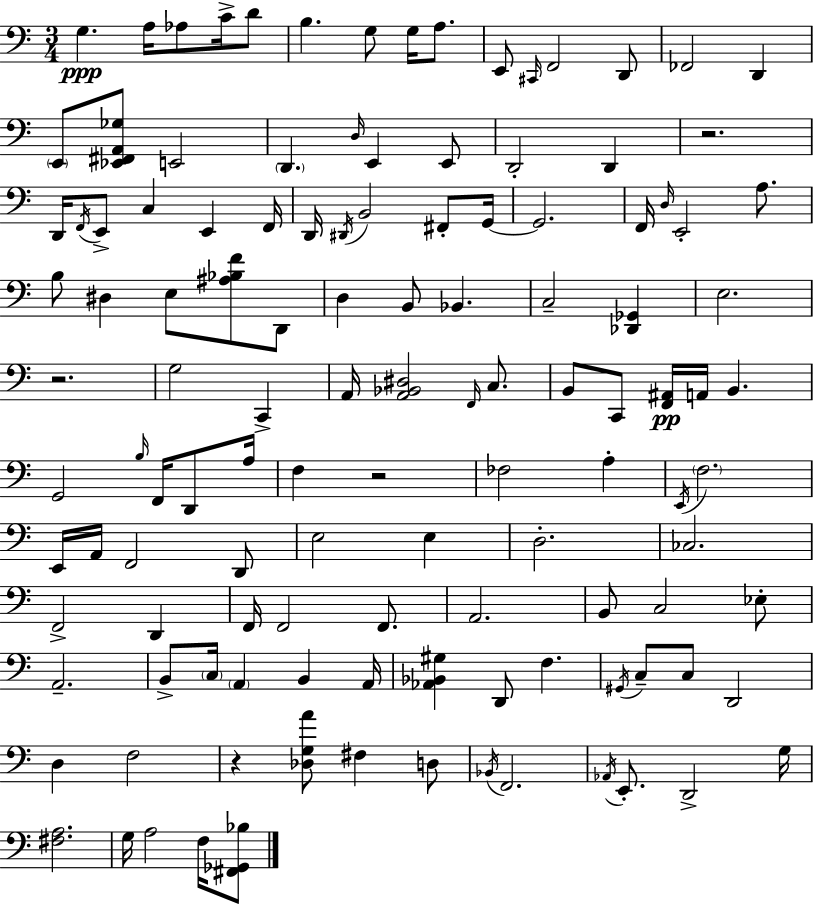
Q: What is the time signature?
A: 3/4